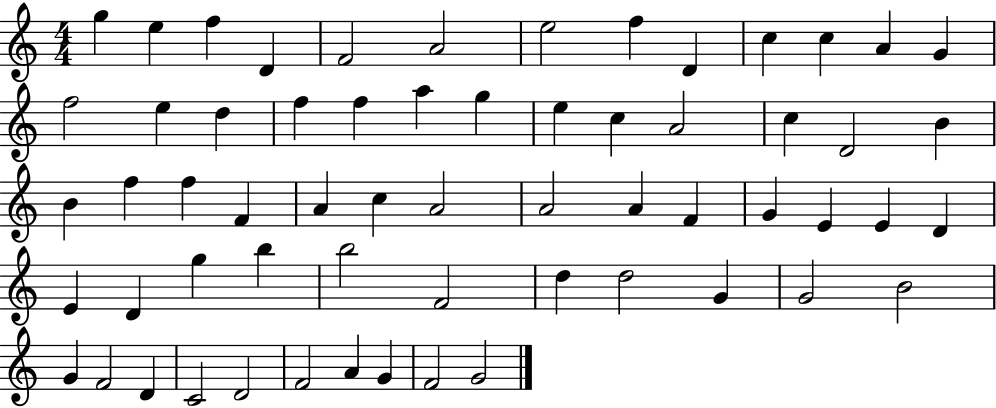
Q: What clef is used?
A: treble